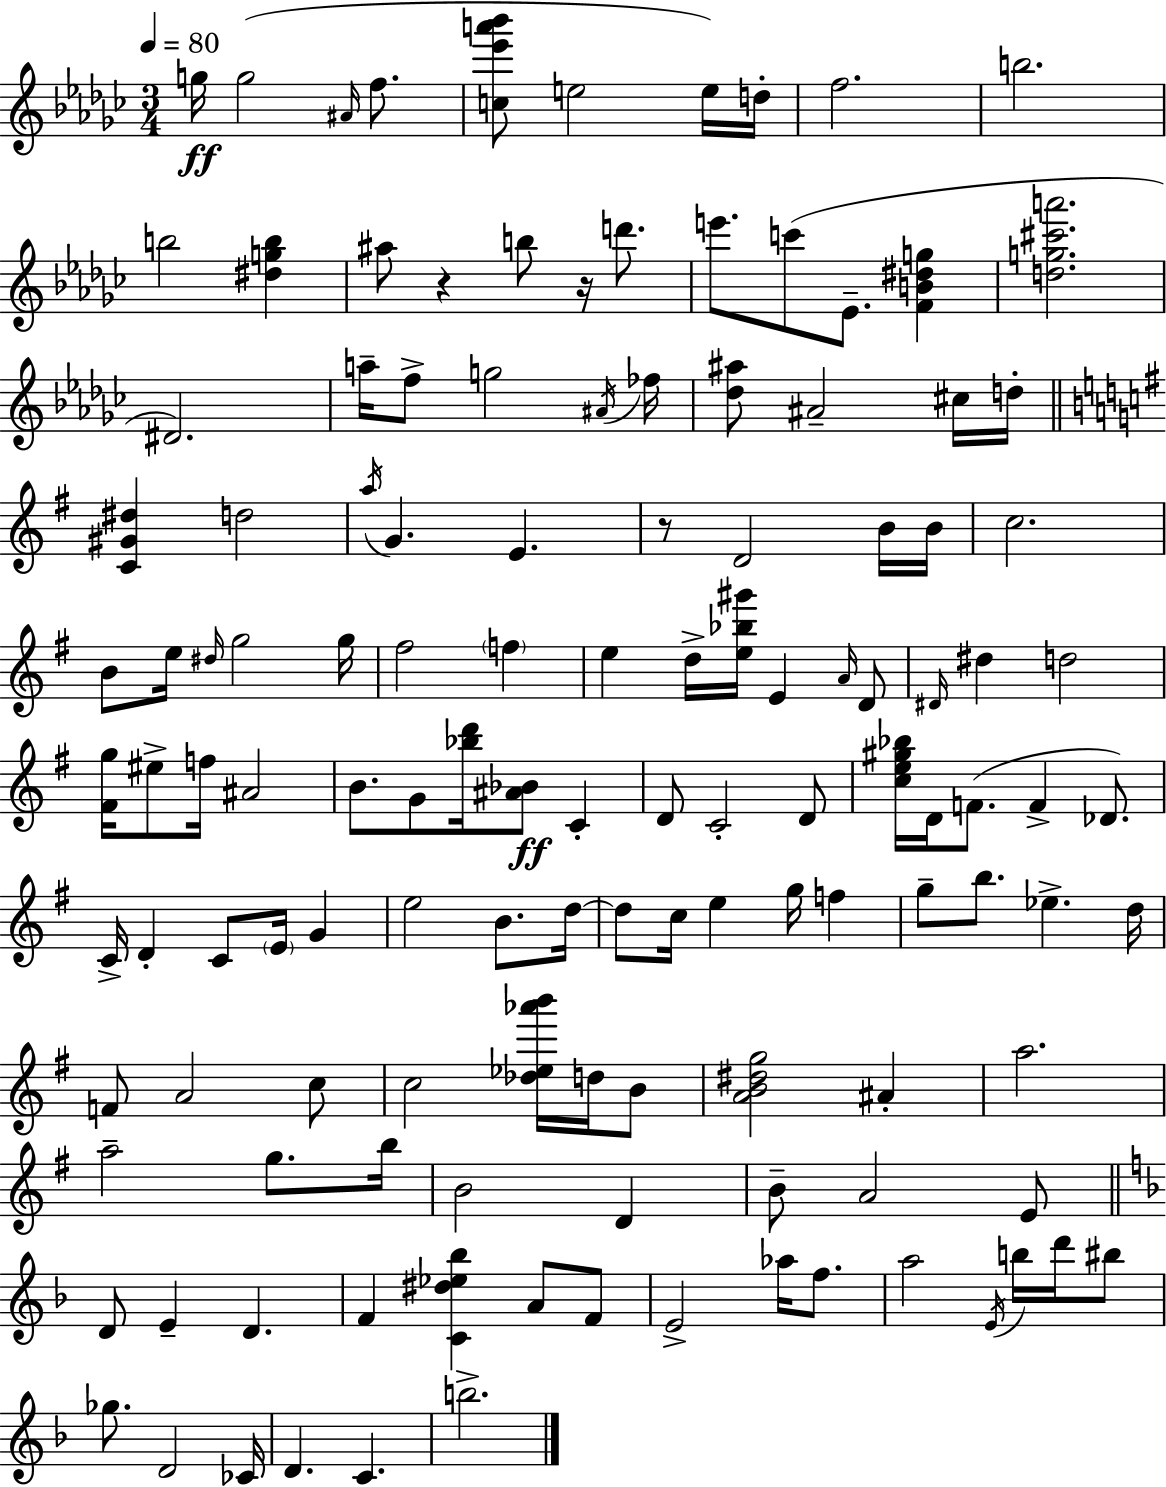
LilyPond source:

{
  \clef treble
  \numericTimeSignature
  \time 3/4
  \key ees \minor
  \tempo 4 = 80
  g''16\ff g''2( \grace { ais'16 } f''8. | <c'' ees''' a''' bes'''>8 e''2 e''16) d''16-. | f''2. | b''2. | \break b''2 <dis'' g'' b''>4 | ais''8 r4 b''8 r16 d'''8. | e'''8. c'''8( ees'8.-- <f' b' dis'' g''>4 | <d'' g'' cis''' a'''>2. | \break dis'2.) | a''16-- f''8-> g''2 \acciaccatura { ais'16 } fes''16 | <des'' ais''>8 ais'2-- cis''16 d''16-. | \bar "||" \break \key e \minor <c' gis' dis''>4 d''2 | \acciaccatura { a''16 } g'4. e'4. | r8 d'2 b'16 b'16 | c''2. | \break b'8 e''16 \grace { dis''16 } g''2 g''16 | fis''2 \parenthesize f''4 | e''4 d''16-> <e'' bes'' gis'''>16 e'4 \grace { a'16 } d'8 | \grace { dis'16 } dis''4 d''2 | \break <fis' g''>16 eis''8-> f''16 ais'2 | b'8. g'8 <bes'' d'''>16 <ais' bes'>8\ff c'4-. | d'8 c'2-. d'8 | <c'' e'' gis'' bes''>16 d'16 f'8.( f'4-> des'8.) | \break c'16-> d'4-. c'8 \parenthesize e'16 g'4 | e''2 b'8. d''16~ | d''8 c''16 e''4 g''16 f''4 | g''8-- b''8. ees''4.-> d''16 | \break f'8 a'2 c''8 | c''2 <des'' ees'' aes''' b'''>16 d''16 b'8 | <a' b' dis'' g''>2 ais'4-. | a''2. | \break a''2-- g''8. b''16 | b'2 d'4 | b'8-- a'2 e'8 | \bar "||" \break \key d \minor d'8 e'4-- d'4. | f'4 <c' dis'' ees'' bes''>4 a'8 f'8 | e'2-> aes''16 f''8. | a''2 \acciaccatura { e'16 } b''16 d'''16 bis''8 | \break ges''8. d'2 ces'16 | d'4. c'4. | b''2.-> | \bar "|."
}